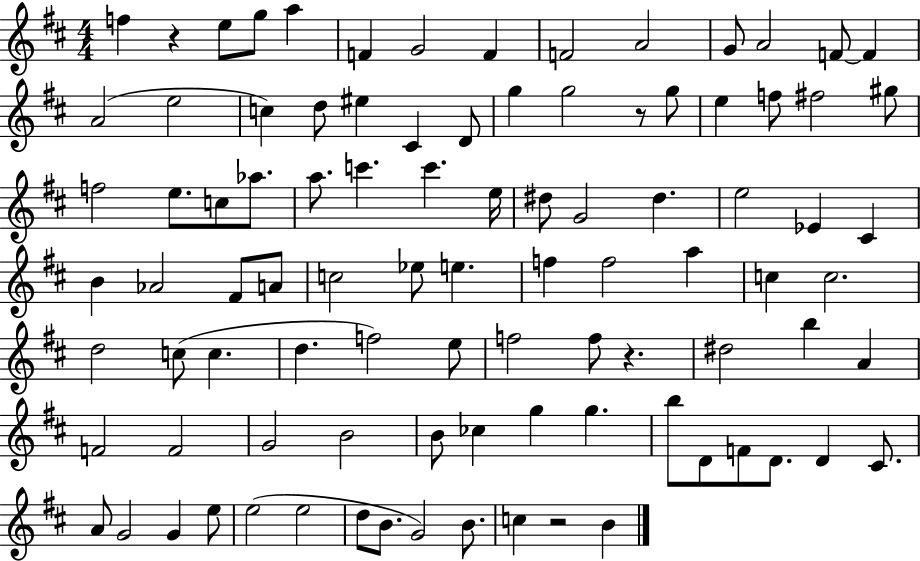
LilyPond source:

{
  \clef treble
  \numericTimeSignature
  \time 4/4
  \key d \major
  f''4 r4 e''8 g''8 a''4 | f'4 g'2 f'4 | f'2 a'2 | g'8 a'2 f'8~ f'4 | \break a'2( e''2 | c''4) d''8 eis''4 cis'4 d'8 | g''4 g''2 r8 g''8 | e''4 f''8 fis''2 gis''8 | \break f''2 e''8. c''8 aes''8. | a''8. c'''4. c'''4. e''16 | dis''8 g'2 dis''4. | e''2 ees'4 cis'4 | \break b'4 aes'2 fis'8 a'8 | c''2 ees''8 e''4. | f''4 f''2 a''4 | c''4 c''2. | \break d''2 c''8( c''4. | d''4. f''2) e''8 | f''2 f''8 r4. | dis''2 b''4 a'4 | \break f'2 f'2 | g'2 b'2 | b'8 ces''4 g''4 g''4. | b''8 d'8 f'8 d'8. d'4 cis'8. | \break a'8 g'2 g'4 e''8 | e''2( e''2 | d''8 b'8. g'2) b'8. | c''4 r2 b'4 | \break \bar "|."
}